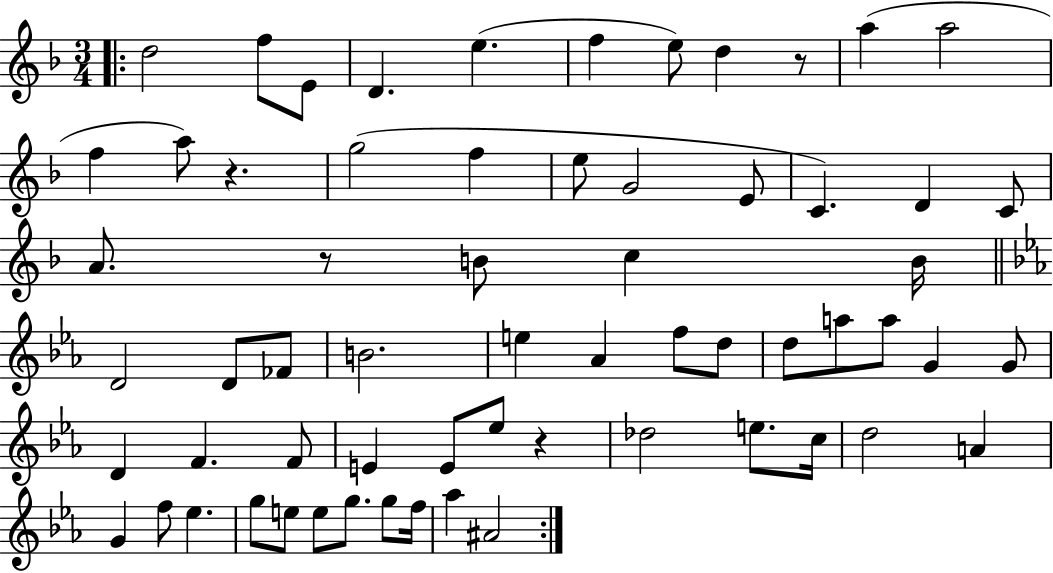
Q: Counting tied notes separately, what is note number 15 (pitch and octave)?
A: E5